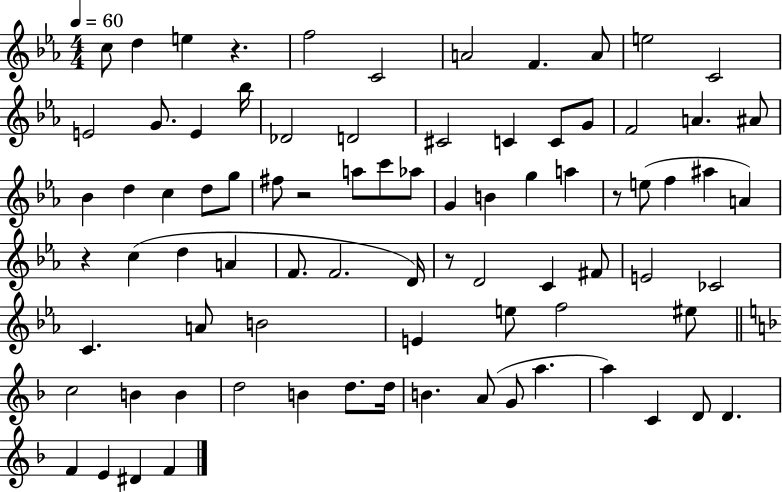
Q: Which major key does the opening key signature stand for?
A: Eb major